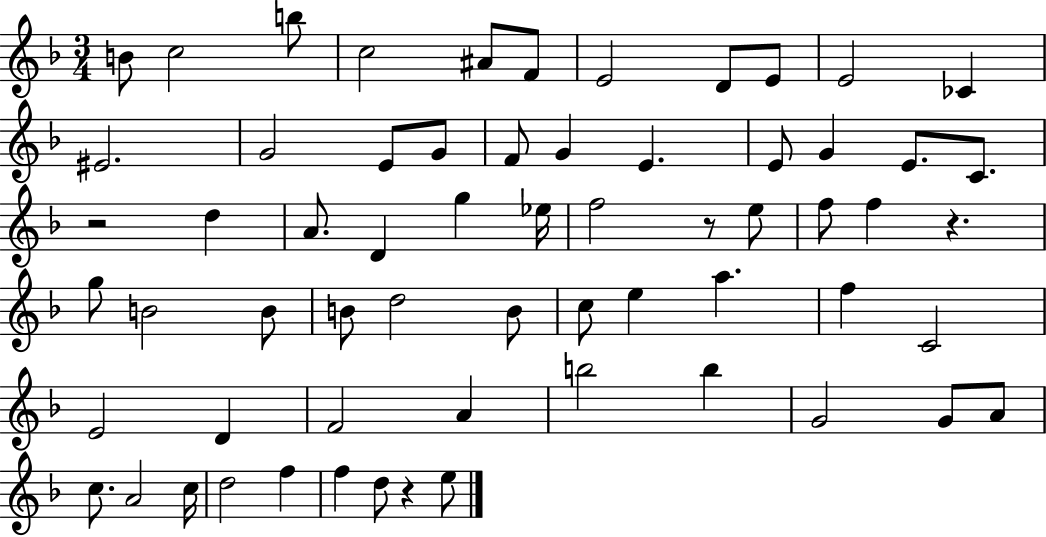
{
  \clef treble
  \numericTimeSignature
  \time 3/4
  \key f \major
  b'8 c''2 b''8 | c''2 ais'8 f'8 | e'2 d'8 e'8 | e'2 ces'4 | \break eis'2. | g'2 e'8 g'8 | f'8 g'4 e'4. | e'8 g'4 e'8. c'8. | \break r2 d''4 | a'8. d'4 g''4 ees''16 | f''2 r8 e''8 | f''8 f''4 r4. | \break g''8 b'2 b'8 | b'8 d''2 b'8 | c''8 e''4 a''4. | f''4 c'2 | \break e'2 d'4 | f'2 a'4 | b''2 b''4 | g'2 g'8 a'8 | \break c''8. a'2 c''16 | d''2 f''4 | f''4 d''8 r4 e''8 | \bar "|."
}